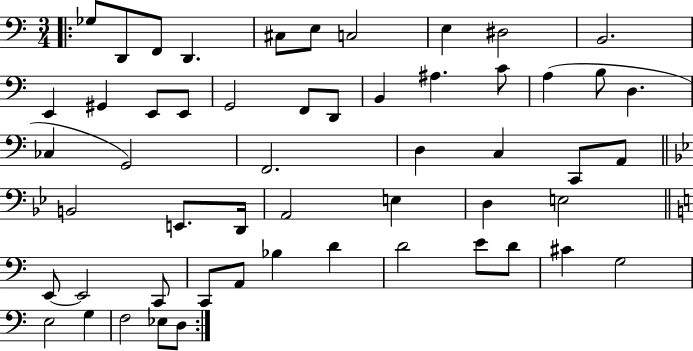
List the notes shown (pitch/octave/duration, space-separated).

Gb3/e D2/e F2/e D2/q. C#3/e E3/e C3/h E3/q D#3/h B2/h. E2/q G#2/q E2/e E2/e G2/h F2/e D2/e B2/q A#3/q. C4/e A3/q B3/e D3/q. Cb3/q G2/h F2/h. D3/q C3/q C2/e A2/e B2/h E2/e. D2/s A2/h E3/q D3/q E3/h E2/e E2/h C2/e C2/e A2/e Bb3/q D4/q D4/h E4/e D4/e C#4/q G3/h E3/h G3/q F3/h Eb3/e D3/e